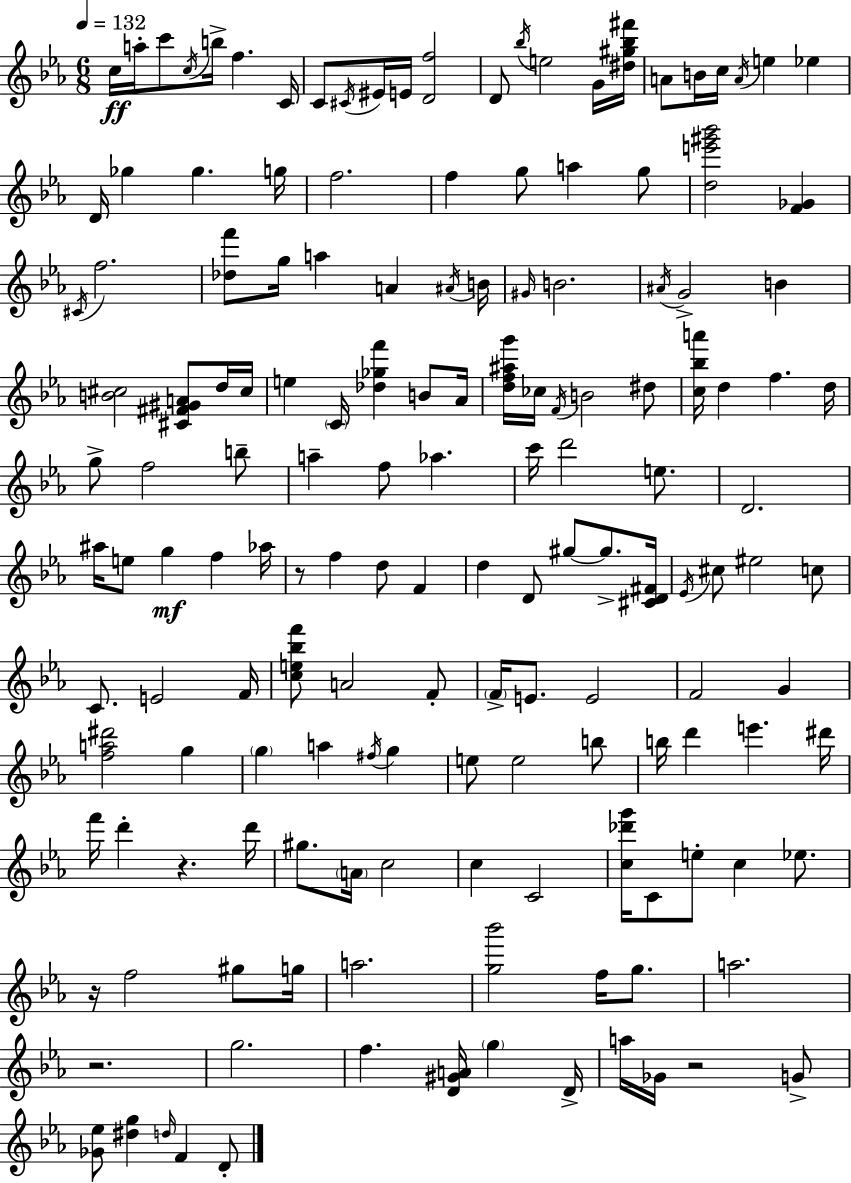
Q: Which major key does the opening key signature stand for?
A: Eb major